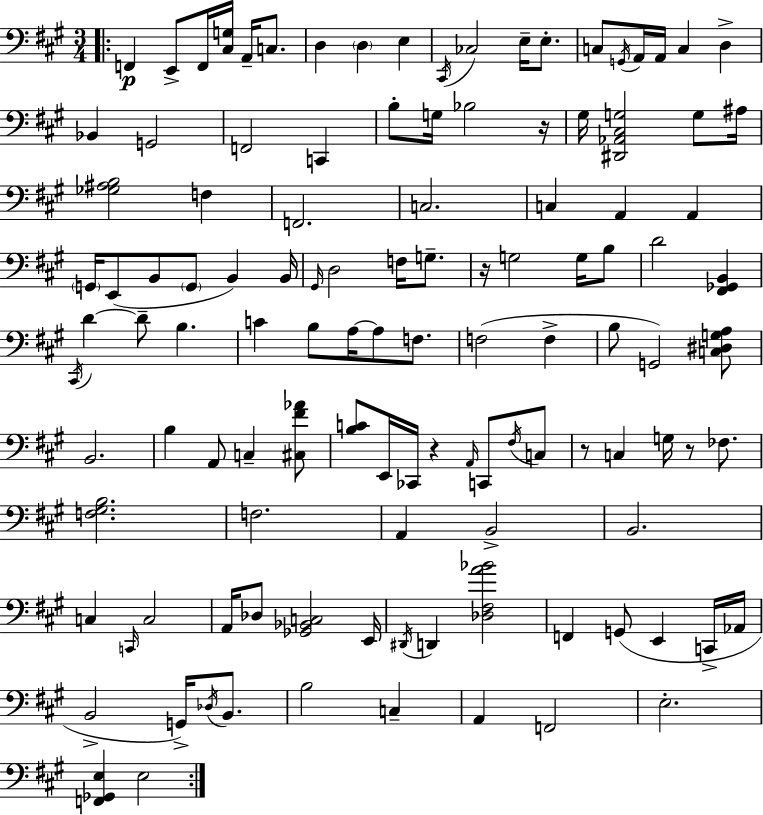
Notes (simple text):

F2/q E2/e F2/s [C#3,G3]/s A2/s C3/e. D3/q D3/q E3/q {C#2/s} Cb3/h E3/s E3/e. C3/e {G2/s} A2/s A2/s C3/q D3/q Bb2/q G2/h F2/h C2/q B3/e G3/s Bb3/h R/s G#3/s [D#2,Ab2,C#3,G3]/h G3/e A#3/s [Gb3,A#3,B3]/h F3/q F2/h. C3/h. C3/q A2/q A2/q G2/s E2/e B2/e G2/e B2/q B2/s {G#2/s} D3/h F3/s G3/e. R/s G3/h G3/s B3/e D4/h [F#2,Gb2,B2]/q {C#2/s} D4/q D4/e B3/q. C4/q B3/e A3/s A3/e F3/e. F3/h F3/q B3/e G2/h [C3,D#3,G3,A3]/e B2/h. B3/q A2/e C3/q [C#3,F#4,Ab4]/e [B3,C4]/e E2/s Cb2/s R/q {A2/s} C2/e {F#3/s} C3/e R/e C3/q G3/s R/e Fb3/e. [F3,G#3,B3]/h. F3/h. A2/q B2/h B2/h. C3/q {C2/s} C3/h A2/s Db3/e [Gb2,Bb2,C3]/h E2/s {D#2/s} D2/q [Db3,F#3,A4,Bb4]/h F2/q G2/e E2/q C2/s Ab2/s B2/h G2/s {Db3/s} B2/e. B3/h C3/q A2/q F2/h E3/h. [F2,Gb2,E3]/q E3/h